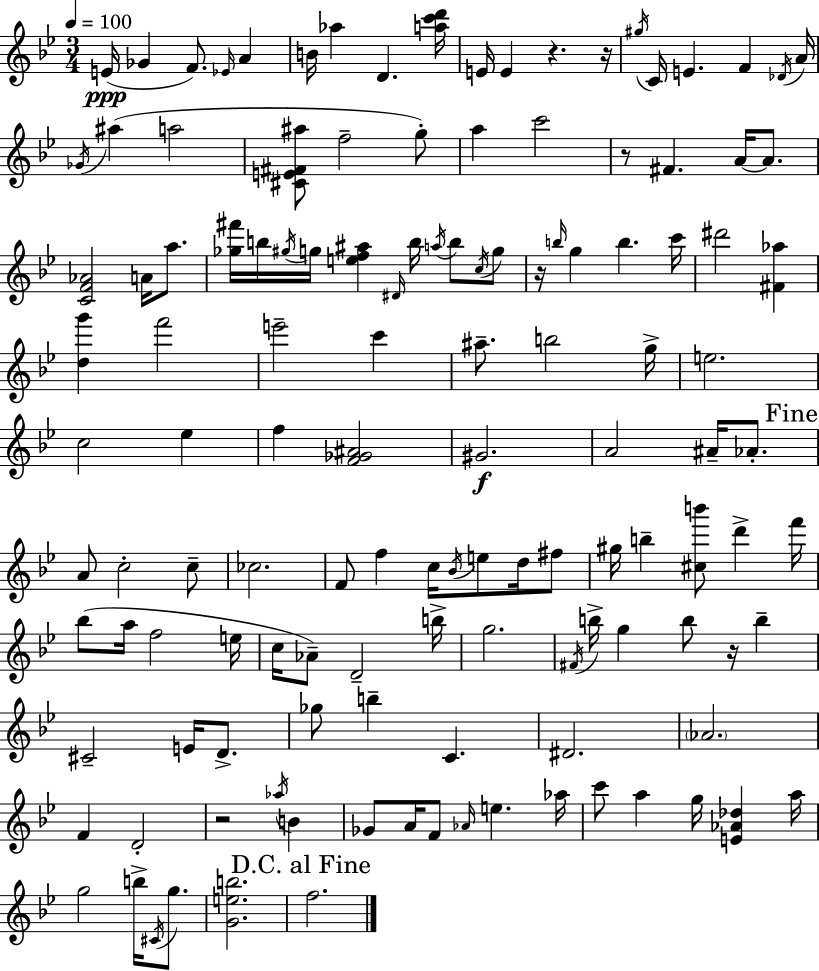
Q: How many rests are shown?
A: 6